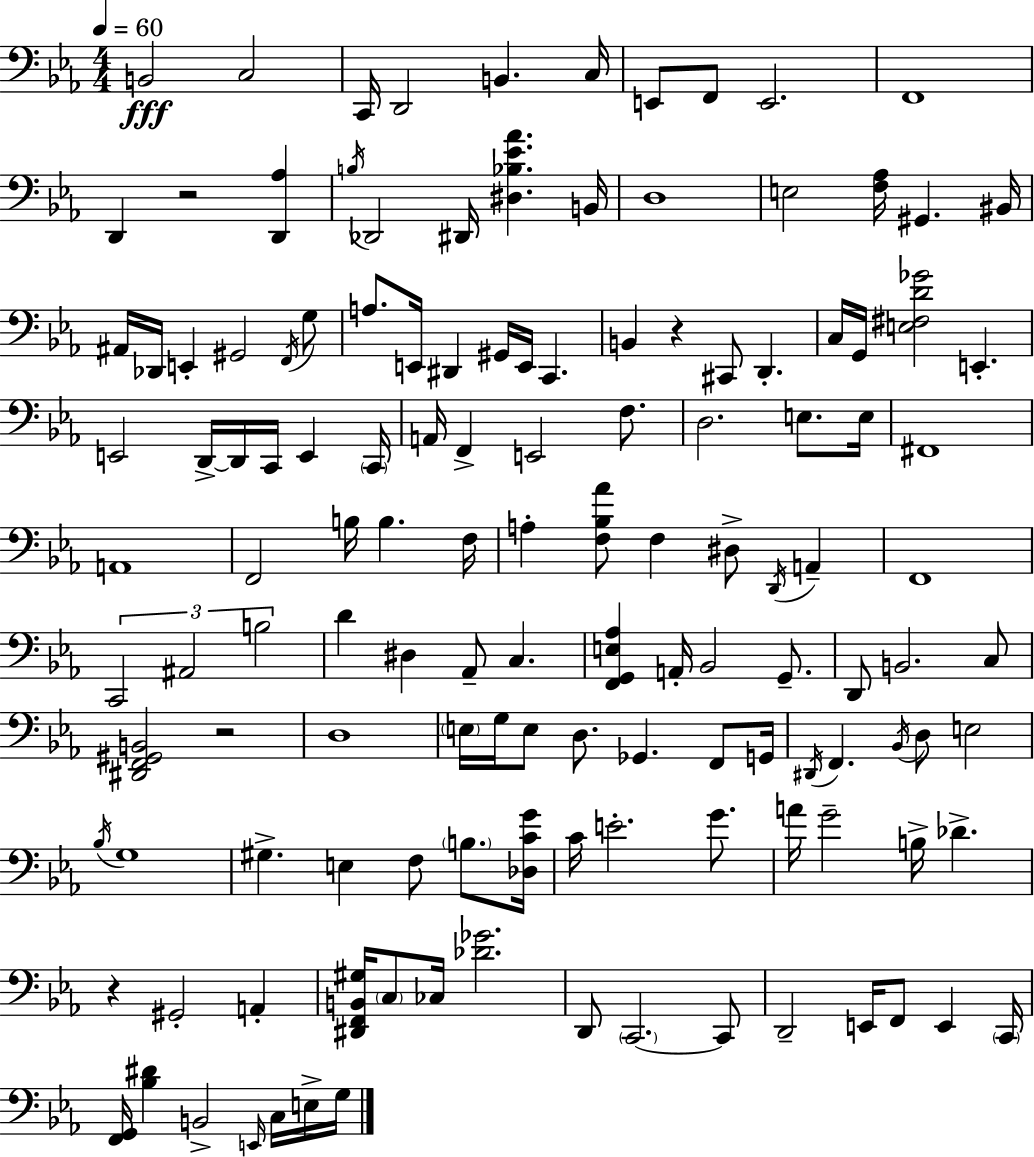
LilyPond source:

{
  \clef bass
  \numericTimeSignature
  \time 4/4
  \key c \minor
  \tempo 4 = 60
  b,2\fff c2 | c,16 d,2 b,4. c16 | e,8 f,8 e,2. | f,1 | \break d,4 r2 <d, aes>4 | \acciaccatura { b16 } des,2 dis,16 <dis bes ees' aes'>4. b,16 | d1 | e2 <f aes>16 gis,4. bis,16 | \break ais,16 des,16 e,4-. gis,2 \acciaccatura { f,16 } g8 | a8. e,16 dis,4 gis,16 e,16 c,4. | b,4 r4 cis,8 d,4.-. | c16 g,16 <e fis d' ges'>2 e,4.-. | \break e,2 d,16->~ d,16 c,16 e,4 \parenthesize c,16 | a,16 f,4-> e,2 f8. | d2. e8. e16 | fis,1 | \break a,1 | f,2 b16 b4. f16 | a4-. <f bes aes'>8 f4 dis8-> \acciaccatura { d,16 } a,4-- | f,1 | \break \tuplet 3/2 { c,2 ais,2 b2 } | d'4 dis4 aes,8-- c4. | <f, g, e aes>4 a,16-. bes,2 g,8.-- | d,8 b,2. c8 | \break <dis, f, gis, b,>2 r2 | d1 | \parenthesize e16 g16 e8 d8. ges,4. f,8 g,16 | \acciaccatura { dis,16 } f,4. \acciaccatura { bes,16 } d8 e2 | \break \acciaccatura { bes16 } g1 | gis4.-> e4 f8 \parenthesize b8. <des c' g'>16 | c'16 e'2.-. g'8. | a'16 g'2-- b16-> des'4.-> | \break r4 gis,2-. a,4-. | <dis, f, b, gis>16 \parenthesize c8 ces16 <des' ges'>2. | d,8 \parenthesize c,2.~ c,8 | d,2-- e,16 f,8 e,4 \parenthesize c,16 | \break <f, g,>16 <bes dis'>4 b,2-> \grace { e,16 } c16 e16-> g16 | \bar "|."
}